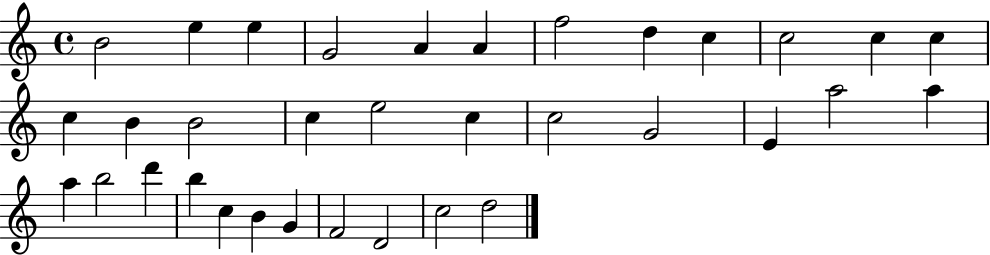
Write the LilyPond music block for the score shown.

{
  \clef treble
  \time 4/4
  \defaultTimeSignature
  \key c \major
  b'2 e''4 e''4 | g'2 a'4 a'4 | f''2 d''4 c''4 | c''2 c''4 c''4 | \break c''4 b'4 b'2 | c''4 e''2 c''4 | c''2 g'2 | e'4 a''2 a''4 | \break a''4 b''2 d'''4 | b''4 c''4 b'4 g'4 | f'2 d'2 | c''2 d''2 | \break \bar "|."
}